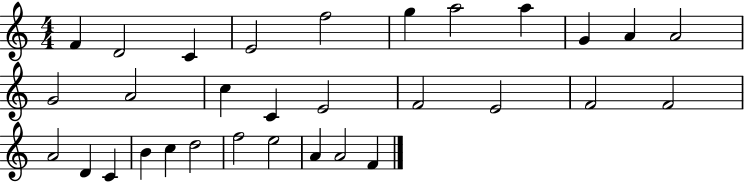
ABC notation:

X:1
T:
M:4/4
L:1/8
K:C
F2 D4 C2 | E4 f4 | g2 a4 a2 | G2 A2 A4 |
G4 A4 | c2 C2 E4 | F4 E4 | F4 F4 |
A4 D2 C2 | B2 c2 d4 | f4 e4 | A2 A4 F2 |]